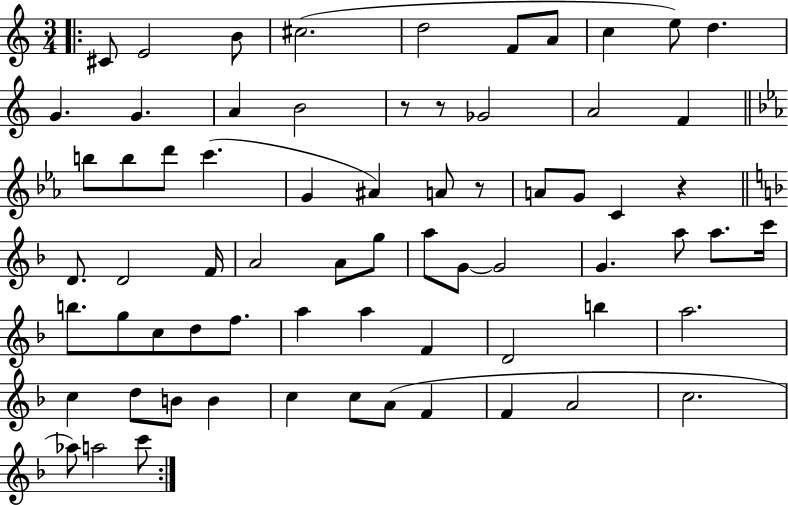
C#4/e E4/h B4/e C#5/h. D5/h F4/e A4/e C5/q E5/e D5/q. G4/q. G4/q. A4/q B4/h R/e R/e Gb4/h A4/h F4/q B5/e B5/e D6/e C6/q. G4/q A#4/q A4/e R/e A4/e G4/e C4/q R/q D4/e. D4/h F4/s A4/h A4/e G5/e A5/e G4/e G4/h G4/q. A5/e A5/e. C6/s B5/e. G5/e C5/e D5/e F5/e. A5/q A5/q F4/q D4/h B5/q A5/h. C5/q D5/e B4/e B4/q C5/q C5/e A4/e F4/q F4/q A4/h C5/h. Ab5/e A5/h C6/e